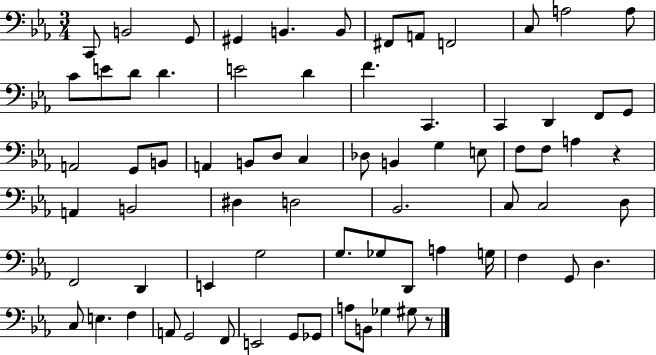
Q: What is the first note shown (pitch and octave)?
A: C2